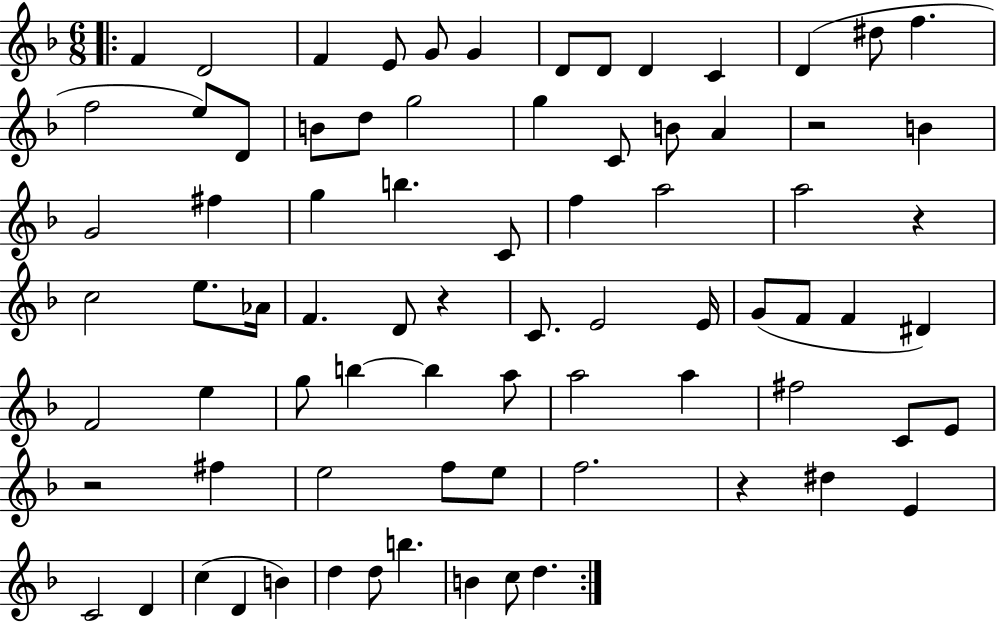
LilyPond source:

{
  \clef treble
  \numericTimeSignature
  \time 6/8
  \key f \major
  \repeat volta 2 { \bar ".|:" f'4 d'2 | f'4 e'8 g'8 g'4 | d'8 d'8 d'4 c'4 | d'4( dis''8 f''4. | \break f''2 e''8) d'8 | b'8 d''8 g''2 | g''4 c'8 b'8 a'4 | r2 b'4 | \break g'2 fis''4 | g''4 b''4. c'8 | f''4 a''2 | a''2 r4 | \break c''2 e''8. aes'16 | f'4. d'8 r4 | c'8. e'2 e'16 | g'8( f'8 f'4 dis'4) | \break f'2 e''4 | g''8 b''4~ b''4 a''8 | a''2 a''4 | fis''2 c'8 e'8 | \break r2 fis''4 | e''2 f''8 e''8 | f''2. | r4 dis''4 e'4 | \break c'2 d'4 | c''4( d'4 b'4) | d''4 d''8 b''4. | b'4 c''8 d''4. | \break }
}